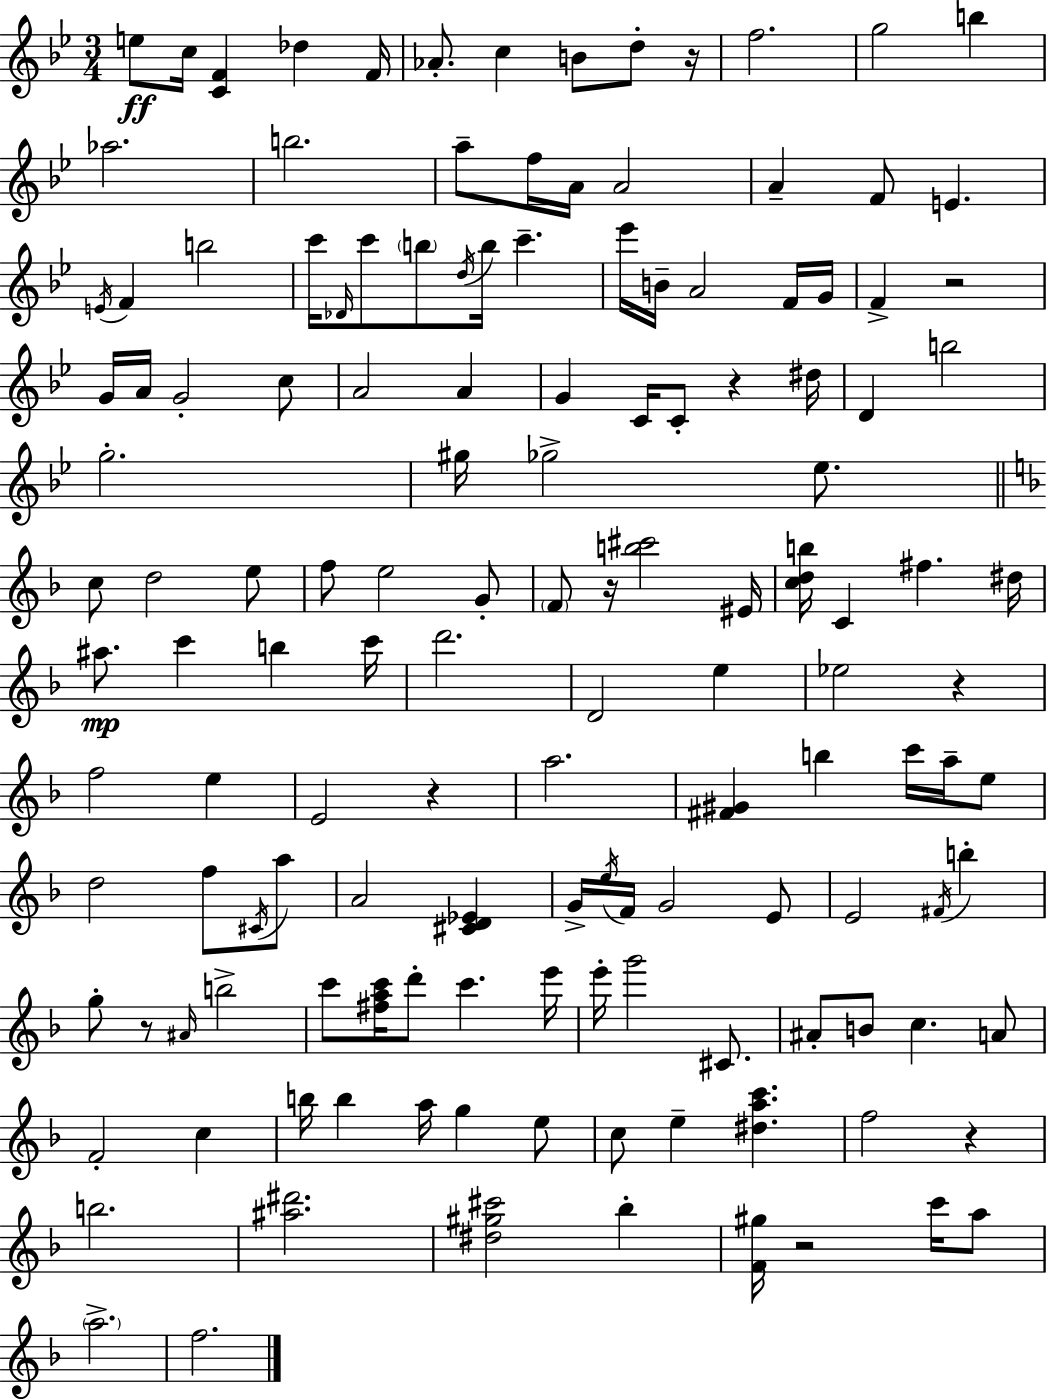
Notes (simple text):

E5/e C5/s [C4,F4]/q Db5/q F4/s Ab4/e. C5/q B4/e D5/e R/s F5/h. G5/h B5/q Ab5/h. B5/h. A5/e F5/s A4/s A4/h A4/q F4/e E4/q. {E4/s} F4/q B5/h C6/s {Db4/s} C6/e B5/e {D5/s} B5/s C6/q. Eb6/s B4/s A4/h F4/s G4/s F4/q R/h G4/s A4/s G4/h C5/e A4/h A4/q G4/q C4/s C4/e R/q D#5/s D4/q B5/h G5/h. G#5/s Gb5/h Eb5/e. C5/e D5/h E5/e F5/e E5/h G4/e F4/e R/s [B5,C#6]/h E#4/s [C5,D5,B5]/s C4/q F#5/q. D#5/s A#5/e. C6/q B5/q C6/s D6/h. D4/h E5/q Eb5/h R/q F5/h E5/q E4/h R/q A5/h. [F#4,G#4]/q B5/q C6/s A5/s E5/e D5/h F5/e {C#4/s} A5/e A4/h [C#4,D4,Eb4]/q G4/s {E5/s} F4/s G4/h E4/e E4/h {F#4/s} B5/q G5/e R/e {A#4/s} B5/h C6/e [F#5,A5,C6]/s D6/e C6/q. E6/s E6/s G6/h C#4/e. A#4/e B4/e C5/q. A4/e F4/h C5/q B5/s B5/q A5/s G5/q E5/e C5/e E5/q [D#5,A5,C6]/q. F5/h R/q B5/h. [A#5,D#6]/h. [D#5,G#5,C#6]/h Bb5/q [F4,G#5]/s R/h C6/s A5/e A5/h. F5/h.